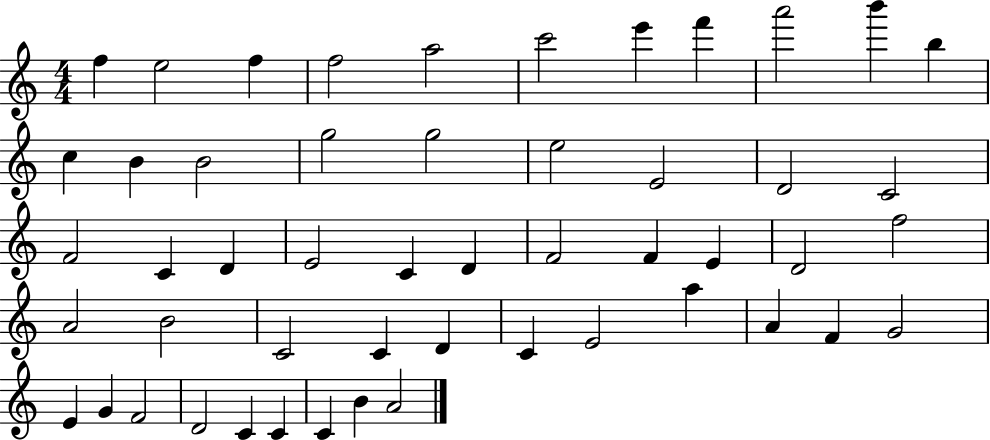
{
  \clef treble
  \numericTimeSignature
  \time 4/4
  \key c \major
  f''4 e''2 f''4 | f''2 a''2 | c'''2 e'''4 f'''4 | a'''2 b'''4 b''4 | \break c''4 b'4 b'2 | g''2 g''2 | e''2 e'2 | d'2 c'2 | \break f'2 c'4 d'4 | e'2 c'4 d'4 | f'2 f'4 e'4 | d'2 f''2 | \break a'2 b'2 | c'2 c'4 d'4 | c'4 e'2 a''4 | a'4 f'4 g'2 | \break e'4 g'4 f'2 | d'2 c'4 c'4 | c'4 b'4 a'2 | \bar "|."
}